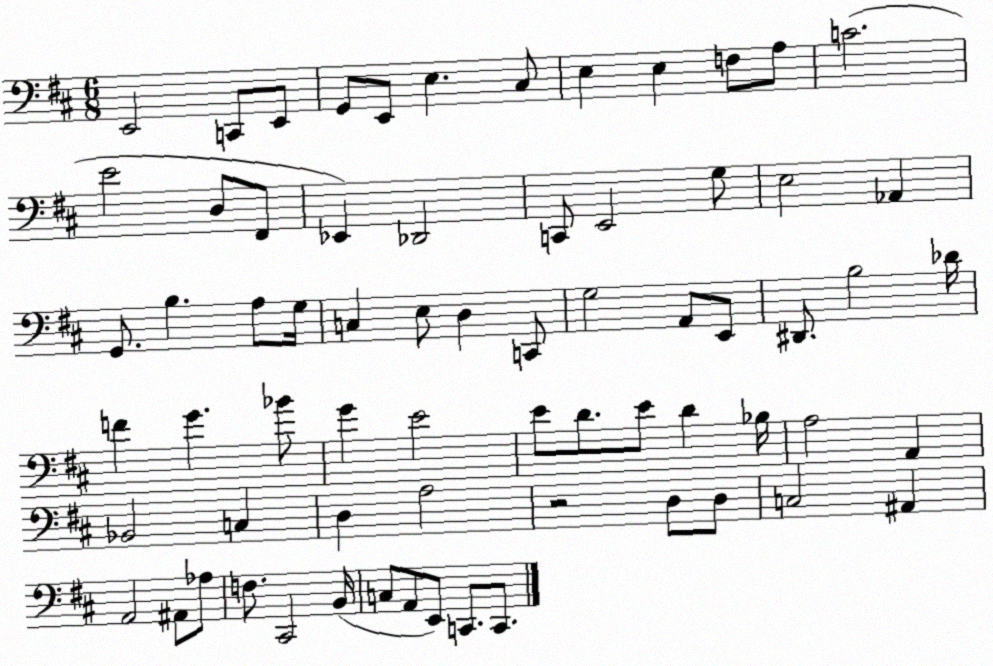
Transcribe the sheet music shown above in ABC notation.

X:1
T:
M:6/8
L:1/8
K:D clef=bass
E,,4 =C,, E,, | G,, E,, E,3 C, | E,2 E,2 =F, A, | (=C6 |
E4 D, F,, | _E,,2) _D,,4 | =C,, E,,4 G, | E,4 _A,,2 |
G,,3/2 B,3 A, G,/2 | =C,2 E, D,2 =C,, | G,4 A,, E,, | ^D,,3/2 B,4 _D/2 |
=F2 G3 _B | G2 E4 | E D3/2 E D2 _B,/2 | A,4 A,,2 |
_B,,4 =C,2 | D,2 A,4 | z4 D, D, | =C,4 ^A,,2 |
A,,4 ^A,, _A, | =F,3/2 C,,4 (B,,/2 | =C, A,, E,,) =C,,3/2 =C,,3/2 |]